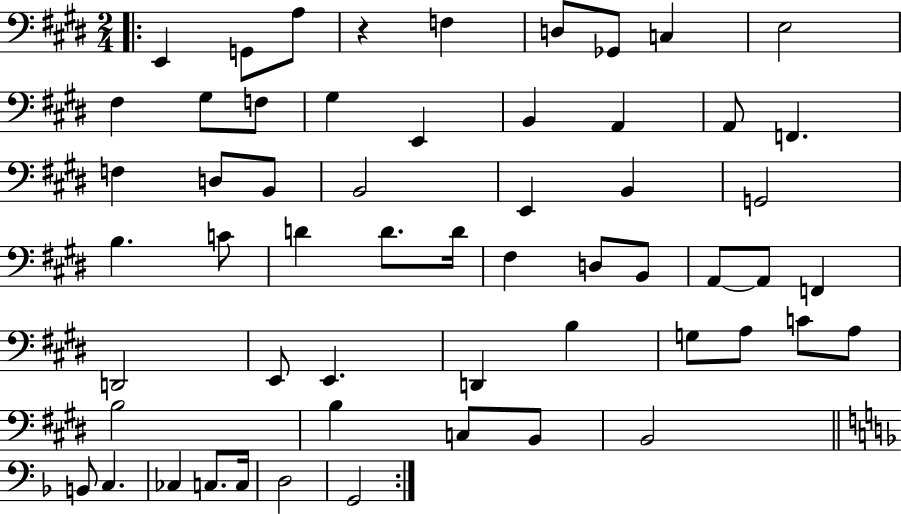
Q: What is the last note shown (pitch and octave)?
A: G2